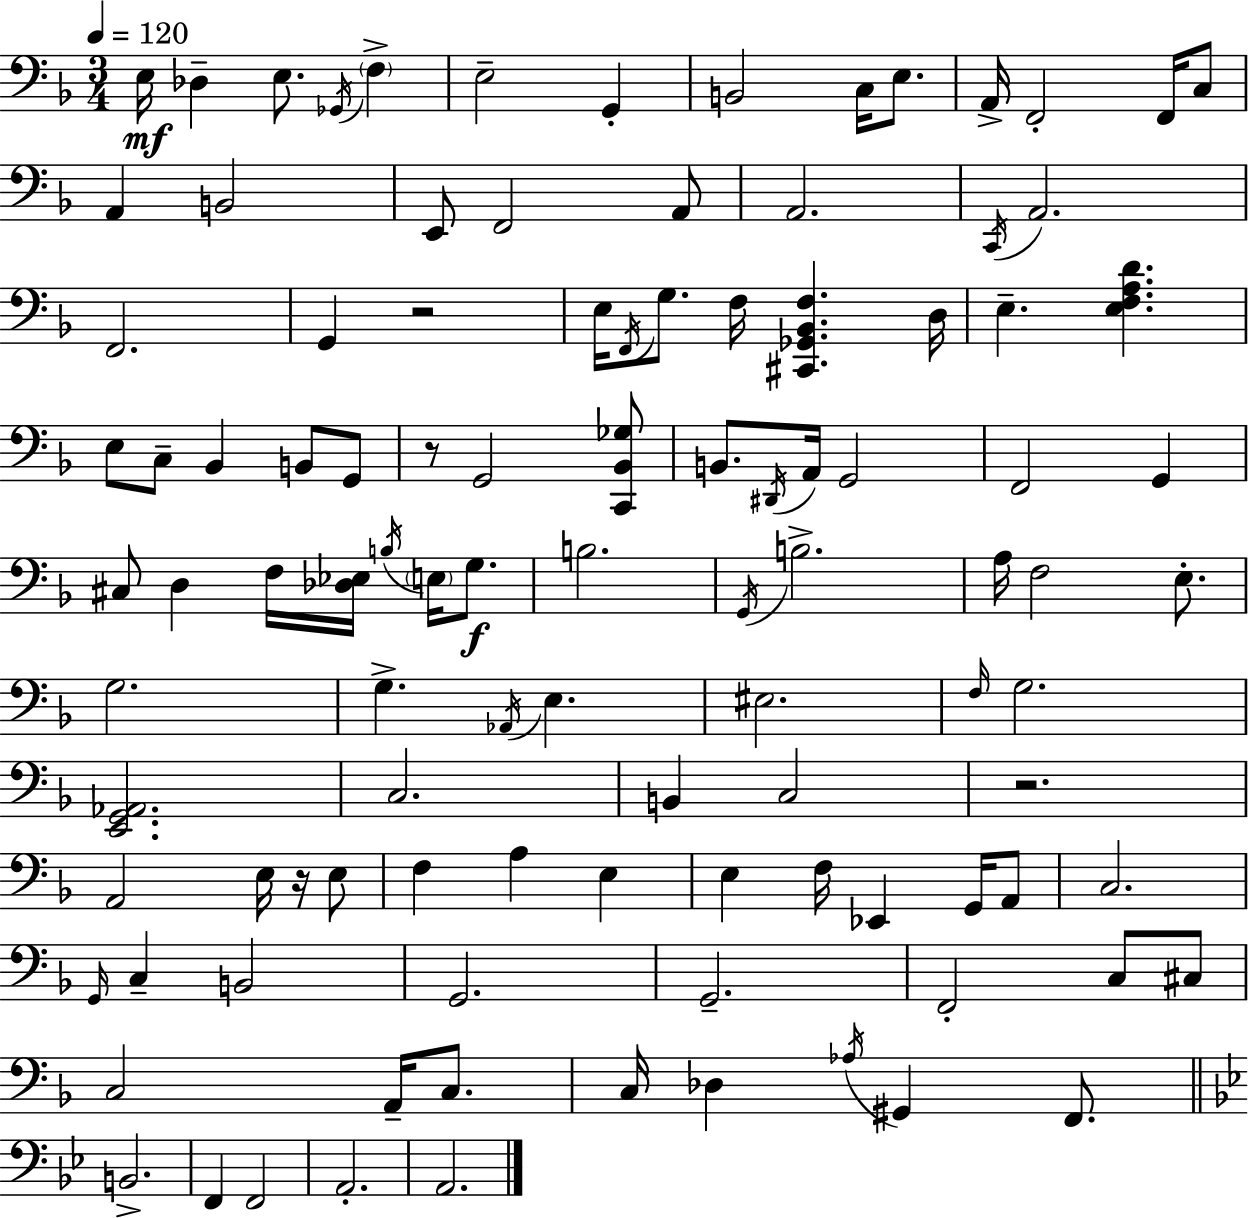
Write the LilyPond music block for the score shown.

{
  \clef bass
  \numericTimeSignature
  \time 3/4
  \key d \minor
  \tempo 4 = 120
  e16\mf des4-- e8. \acciaccatura { ges,16 } \parenthesize f4-> | e2-- g,4-. | b,2 c16 e8. | a,16-> f,2-. f,16 c8 | \break a,4 b,2 | e,8 f,2 a,8 | a,2. | \acciaccatura { c,16 } a,2. | \break f,2. | g,4 r2 | e16 \acciaccatura { f,16 } g8. f16 <cis, ges, bes, f>4. d16 | e4.-- <e f a d'>4. | \break e8 c8-- bes,4 b,8 g,8 | r8 g,2 <c, bes, ges>8 | b,8. \acciaccatura { dis,16 } a,16 g,2 | f,2 g,4 | \break cis8 d4 f16 <des ees>16 \acciaccatura { b16 } \parenthesize e16 g8.\f | b2. | \acciaccatura { g,16 } b2.-> | a16 f2 e8.-. | \break g2. | g4.-> \acciaccatura { aes,16 } e4. | eis2. | \grace { f16 } g2. | \break <e, g, aes,>2. | c2. | b,4 c2 | r2. | \break a,2 e16 r16 e8 | f4 a4 e4 | e4 f16 ees,4 g,16 a,8 | c2. | \break \grace { g,16 } c4-- b,2 | g,2. | g,2.-- | f,2-. c8 cis8 | \break c2 a,16-- c8. | c16 des4 \acciaccatura { aes16 } gis,4 f,8. | \bar "||" \break \key g \minor b,2.-> | f,4 f,2 | a,2.-. | a,2. | \break \bar "|."
}